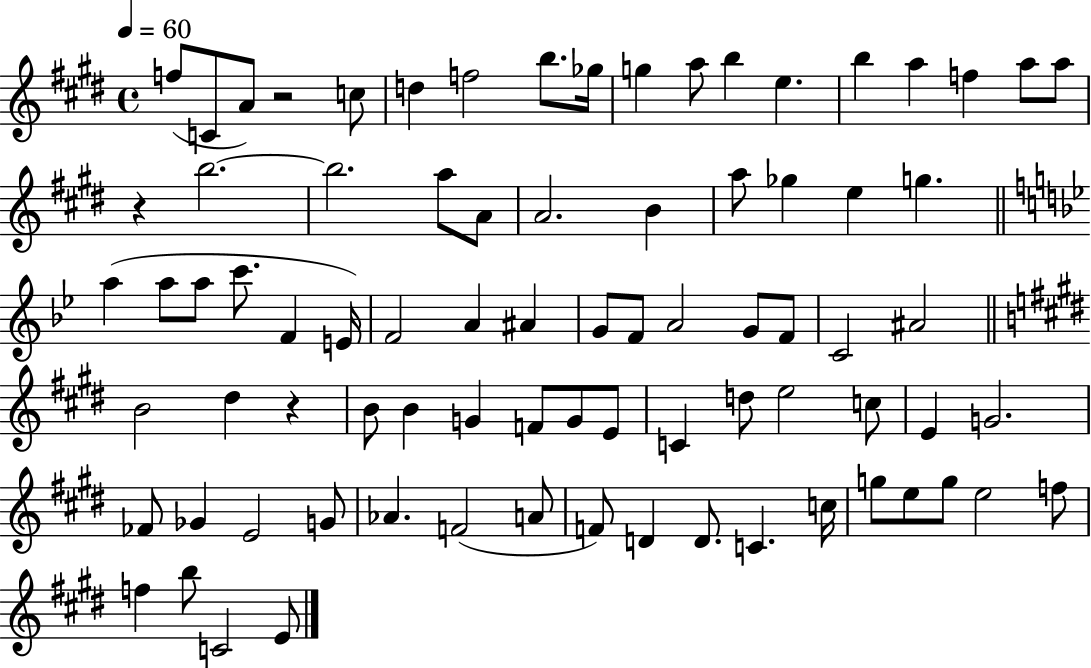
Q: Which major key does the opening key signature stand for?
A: E major